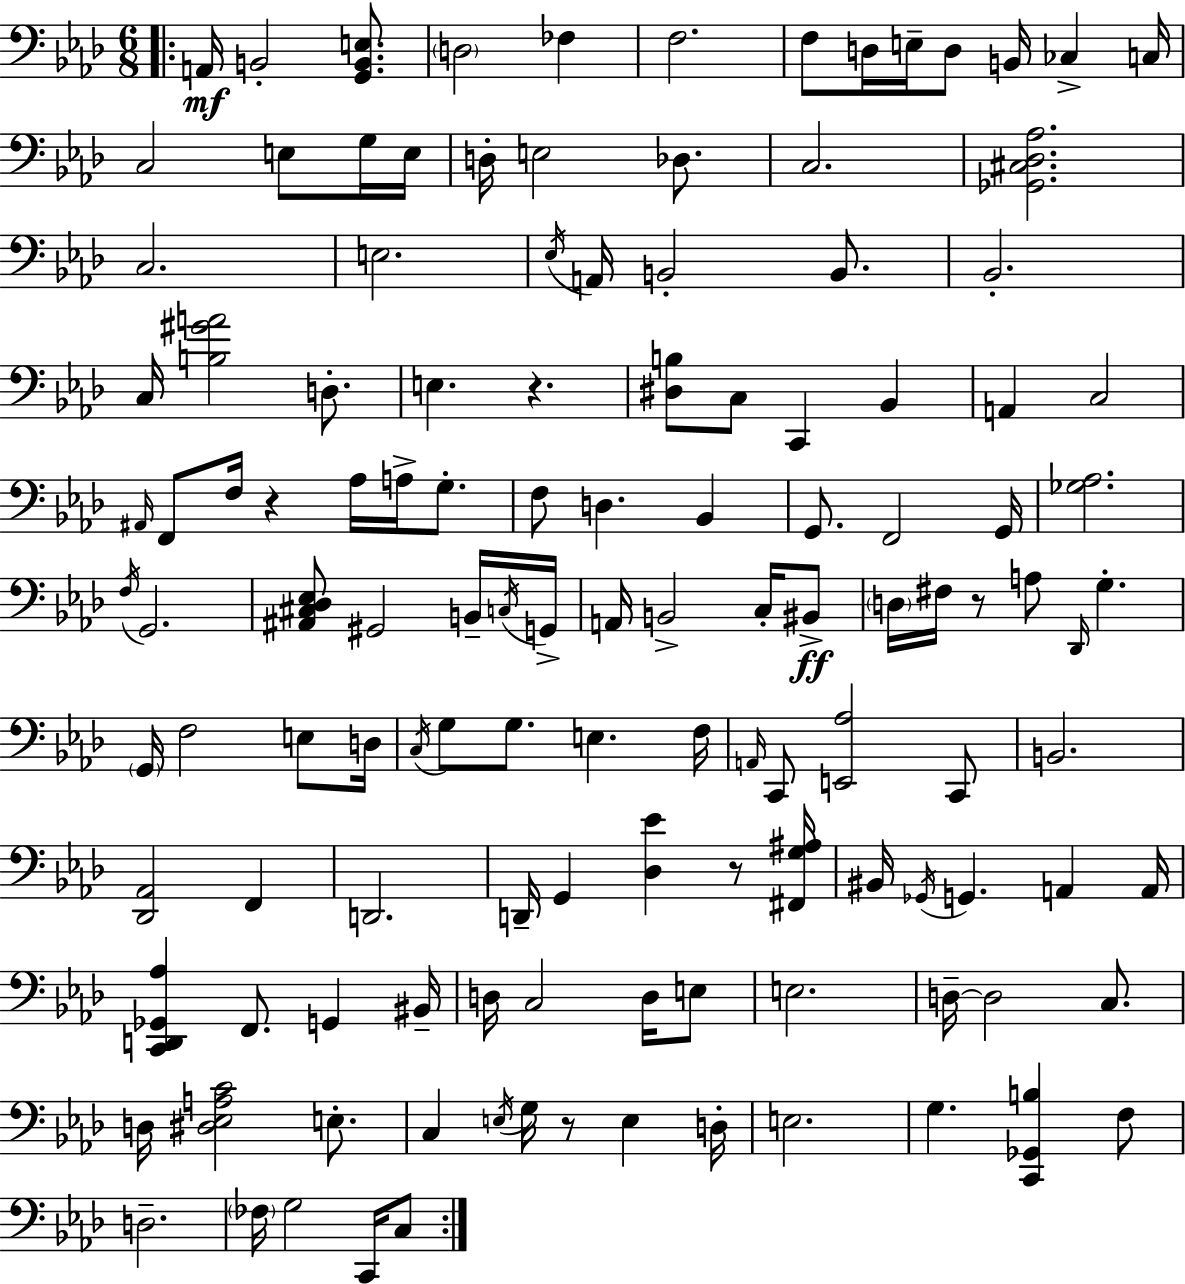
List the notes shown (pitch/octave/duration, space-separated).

A2/s B2/h [G2,B2,E3]/e. D3/h Fb3/q F3/h. F3/e D3/s E3/s D3/e B2/s Cb3/q C3/s C3/h E3/e G3/s E3/s D3/s E3/h Db3/e. C3/h. [Gb2,C#3,Db3,Ab3]/h. C3/h. E3/h. {Eb3/s} A2/s B2/h B2/e. Bb2/h. C3/s [B3,G#4,A4]/h D3/e. E3/q. R/q. [D#3,B3]/e C3/e C2/q Bb2/q A2/q C3/h {A#2/s} F2/e F3/s R/q Ab3/s A3/s G3/e. F3/e D3/q. Bb2/q G2/e. F2/h G2/s [Gb3,Ab3]/h. {F3/s} G2/h. [A#2,C#3,Db3,Eb3]/e G#2/h B2/s {C3/s} G2/s A2/s B2/h C3/s B#2/e D3/s F#3/s R/e A3/e {Db2/s} G3/q. G2/s F3/h E3/e D3/s {C3/s} G3/e G3/e. E3/q. F3/s {A2/s} C2/e [E2,Ab3]/h C2/e B2/h. [Db2,Ab2]/h F2/q D2/h. D2/s G2/q [Db3,Eb4]/q R/e [F#2,G3,A#3]/s B#2/s {Gb2/s} G2/q. A2/q A2/s [C2,D2,Gb2,Ab3]/q F2/e. G2/q B#2/s D3/s C3/h D3/s E3/e E3/h. D3/s D3/h C3/e. D3/s [D#3,Eb3,A3,C4]/h E3/e. C3/q {E3/s} G3/s R/e E3/q D3/s E3/h. G3/q. [C2,Gb2,B3]/q F3/e D3/h. Fb3/s G3/h C2/s C3/e